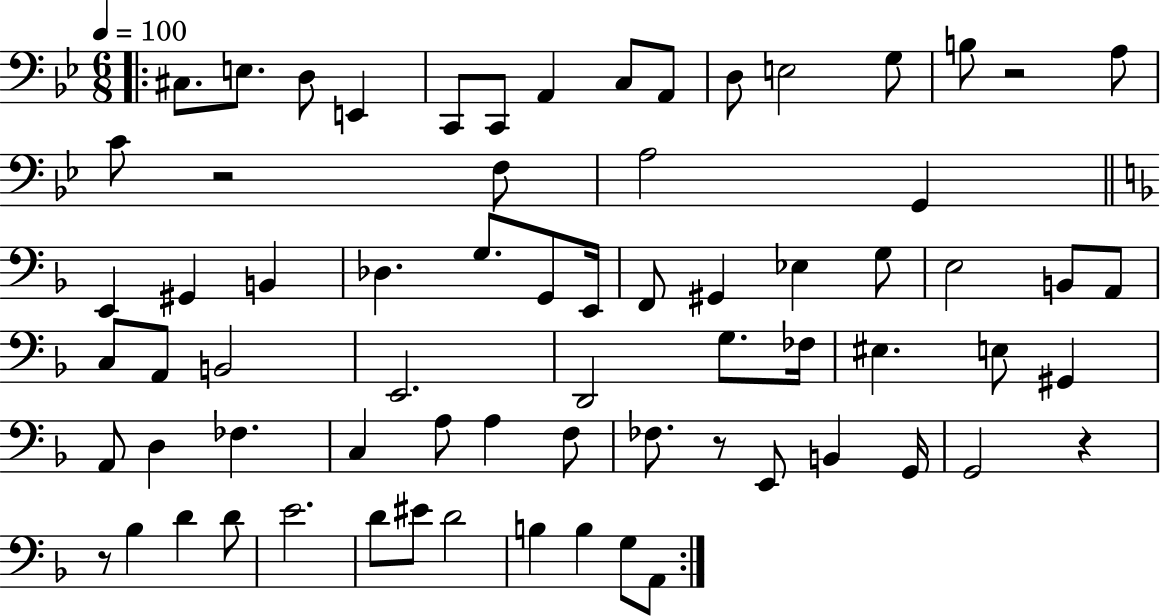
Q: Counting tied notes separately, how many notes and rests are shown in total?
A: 70